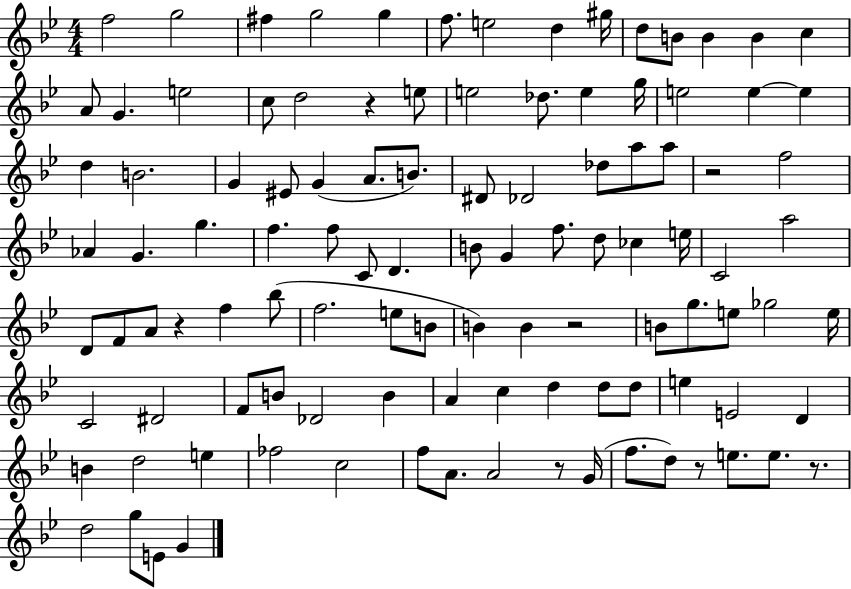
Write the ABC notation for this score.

X:1
T:
M:4/4
L:1/8
K:Bb
f4 g4 | ^f2 g4 g2 | f3/2 =e4 d2 ^g/2 | d =B =B2 =B2 c2 |
A G3 =e4 | c d4 z2 =e | =e4 _d3/2 =e2 g/2 | =e4 =e2- =e2 |
d2 =B6 | G2 ^E (G2 A3/2 =B3/2) | ^D _D4 _d a a | z4 f4 |
_A2 G3 g3 | f3 f C D3 | =B G2 f3/2 d _c2 =e/2 | C4 a4 |
D F A z2 f2 (b | f6 =e =B | =B2) =B2 z4 | =B g3/2 =e _g4 =e/2 |
C4 ^D4 | F =B _D4 =B2 | A2 c2 d2 d d | =e2 =E4 D2 |
=B2 d4 =e2 | _f4 c4 | f A3/2 A4 z (G/2 | f3/2 d) z =e3/2 =e3/2 z3/2 |
d4 g =E G2 |]